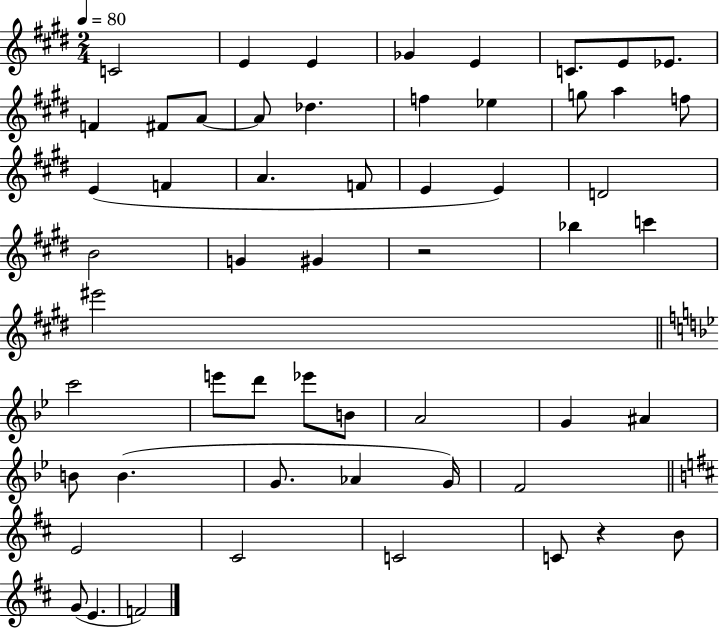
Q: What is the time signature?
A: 2/4